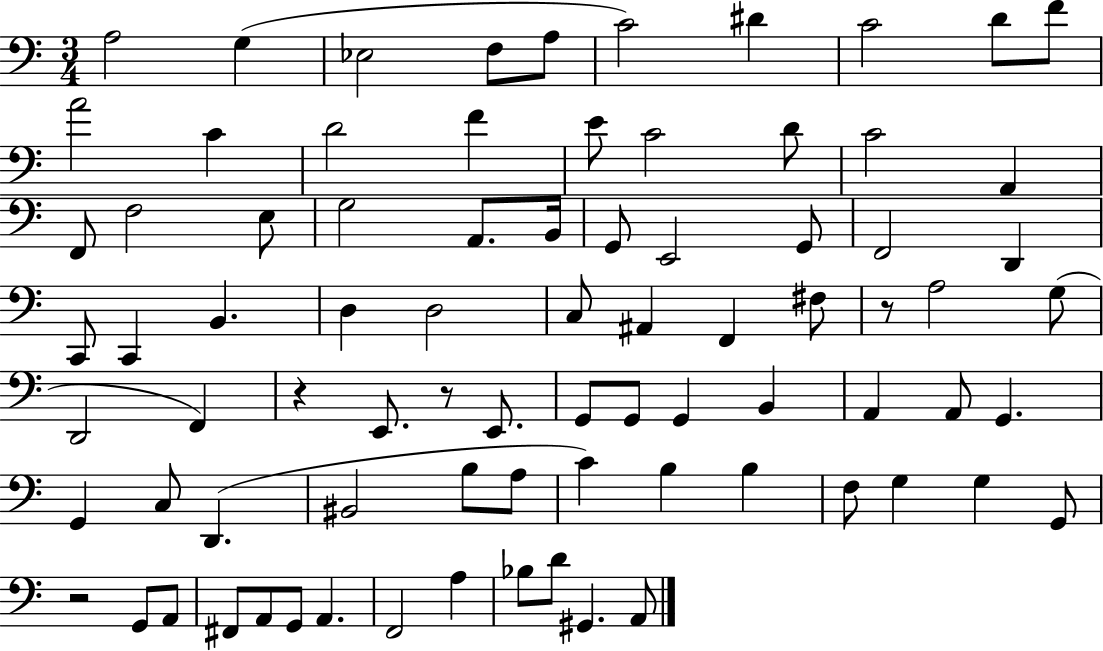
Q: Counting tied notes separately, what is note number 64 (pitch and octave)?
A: G3